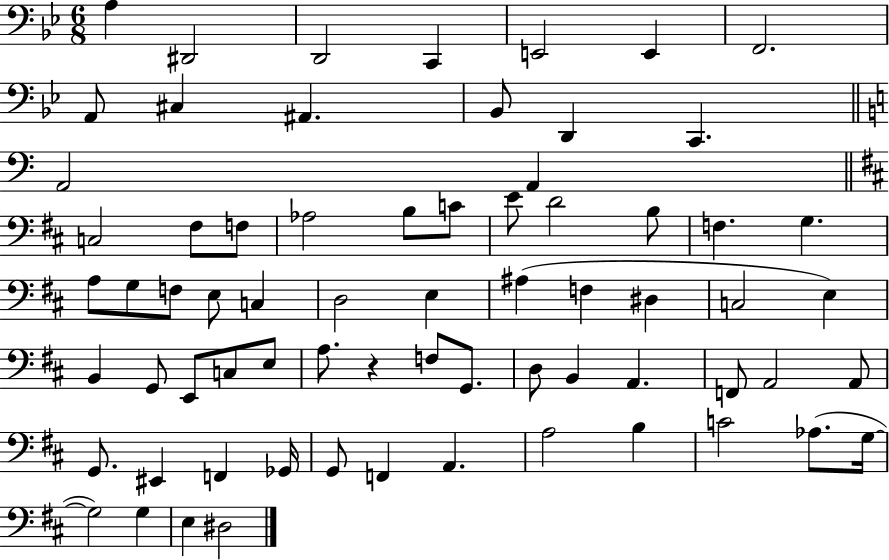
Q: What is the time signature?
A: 6/8